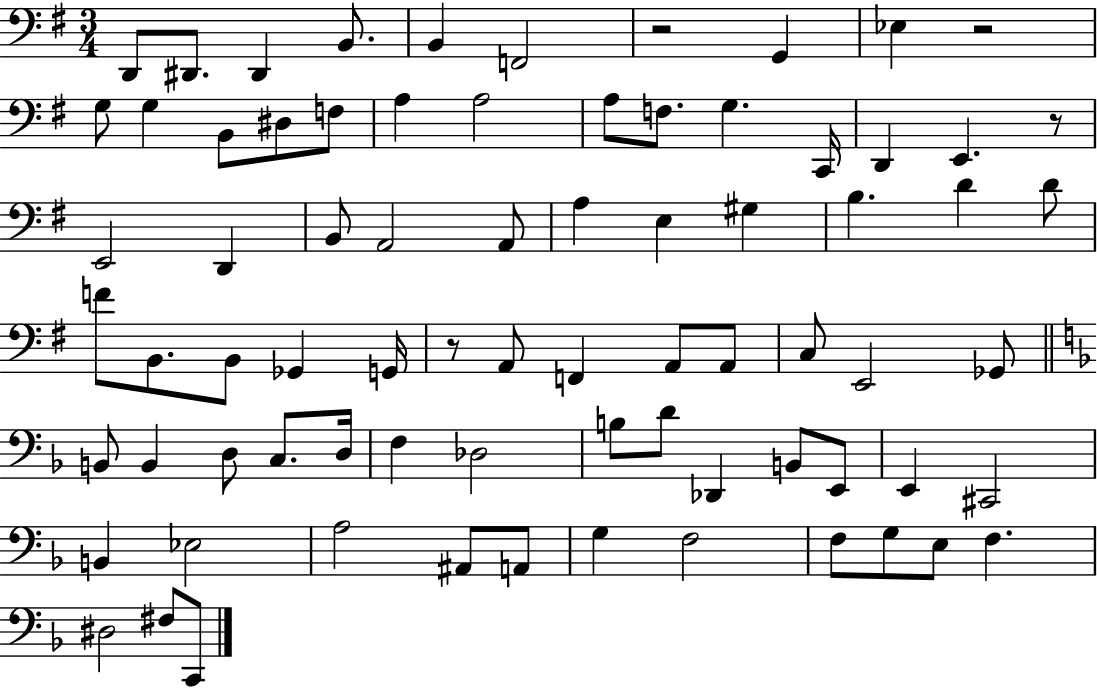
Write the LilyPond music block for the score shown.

{
  \clef bass
  \numericTimeSignature
  \time 3/4
  \key g \major
  d,8 dis,8. dis,4 b,8. | b,4 f,2 | r2 g,4 | ees4 r2 | \break g8 g4 b,8 dis8 f8 | a4 a2 | a8 f8. g4. c,16 | d,4 e,4. r8 | \break e,2 d,4 | b,8 a,2 a,8 | a4 e4 gis4 | b4. d'4 d'8 | \break f'8 b,8. b,8 ges,4 g,16 | r8 a,8 f,4 a,8 a,8 | c8 e,2 ges,8 | \bar "||" \break \key d \minor b,8 b,4 d8 c8. d16 | f4 des2 | b8 d'8 des,4 b,8 e,8 | e,4 cis,2 | \break b,4 ees2 | a2 ais,8 a,8 | g4 f2 | f8 g8 e8 f4. | \break dis2 fis8 c,8 | \bar "|."
}